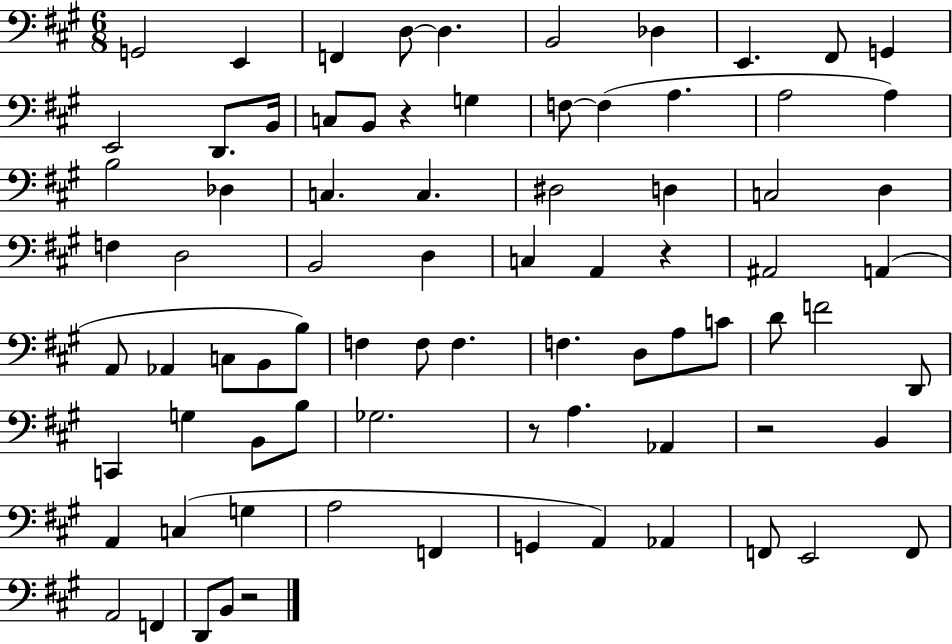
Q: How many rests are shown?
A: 5